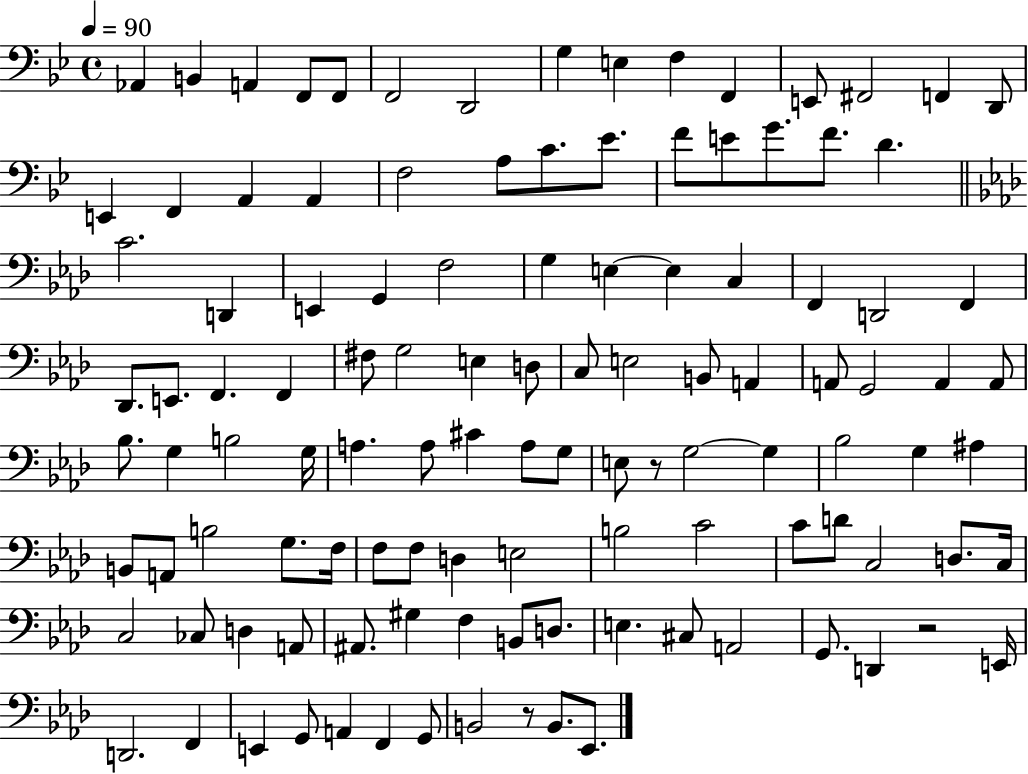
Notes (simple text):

Ab2/q B2/q A2/q F2/e F2/e F2/h D2/h G3/q E3/q F3/q F2/q E2/e F#2/h F2/q D2/e E2/q F2/q A2/q A2/q F3/h A3/e C4/e. Eb4/e. F4/e E4/e G4/e. F4/e. D4/q. C4/h. D2/q E2/q G2/q F3/h G3/q E3/q E3/q C3/q F2/q D2/h F2/q Db2/e. E2/e. F2/q. F2/q F#3/e G3/h E3/q D3/e C3/e E3/h B2/e A2/q A2/e G2/h A2/q A2/e Bb3/e. G3/q B3/h G3/s A3/q. A3/e C#4/q A3/e G3/e E3/e R/e G3/h G3/q Bb3/h G3/q A#3/q B2/e A2/e B3/h G3/e. F3/s F3/e F3/e D3/q E3/h B3/h C4/h C4/e D4/e C3/h D3/e. C3/s C3/h Cb3/e D3/q A2/e A#2/e. G#3/q F3/q B2/e D3/e. E3/q. C#3/e A2/h G2/e. D2/q R/h E2/s D2/h. F2/q E2/q G2/e A2/q F2/q G2/e B2/h R/e B2/e. Eb2/e.